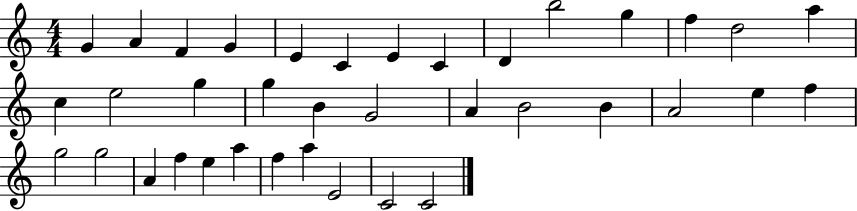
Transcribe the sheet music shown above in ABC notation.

X:1
T:
M:4/4
L:1/8
K:C
G2 A2 F2 G2 | E2 C2 E2 C2 | D2 b4 g2 | f2 d4 a2 |
c2 e4 g2 | g2 B2 G4 | A2 B4 B2 | A4 e2 f2 |
g4 g4 | A2 f2 e2 a2 | f2 a2 E4 | C4 C4 |]